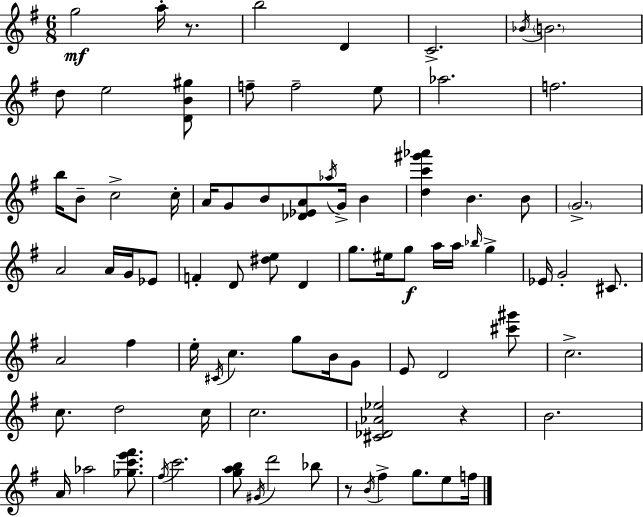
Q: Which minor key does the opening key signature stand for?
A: E minor